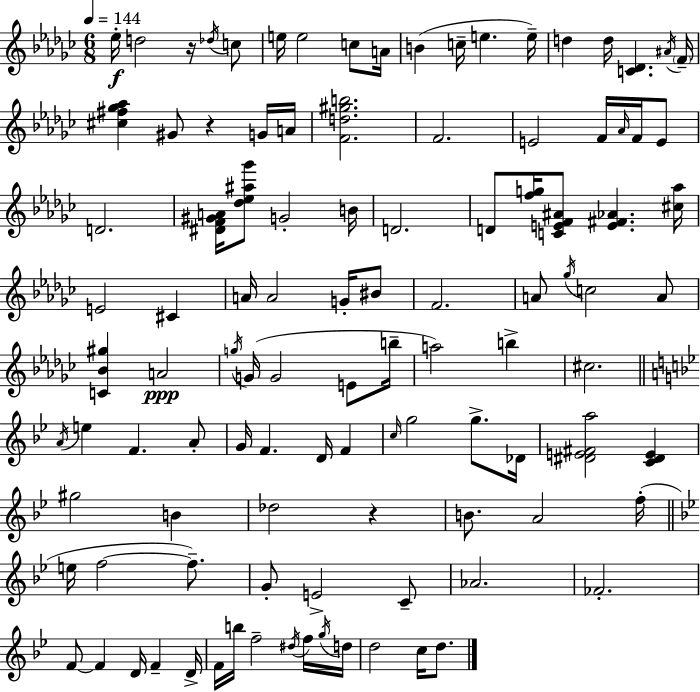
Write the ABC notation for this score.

X:1
T:
M:6/8
L:1/8
Q:1/4=144
K:Ebm
!f!.e/2 =d4 z/2 {/_d/2} =c | =e/2 =e4 =c =A/2 | (=B2 !tenuto!=c/2 =e3 !tenuto!=e/2) | =d2 =d/2 [=C_D]3 {/^A/2} !tenuto!F/2 |
[^c^fga]2 ^G z2 =G/2 =A/2 | [F=d^g=b]6 | F6 | =E4 F/2 {A/2} F/2 =E |
=D6 | [^DF^G=A]/2 [_de^a_g'] .=G4 =B/2 | =D6 | =D [f=g]/2 [=C=EF^A] [=E^F_A]3 [^c_a]/2 |
=E4 ^C2 | =A/2 =A4 .=G/2 ^B | F6 | =A {/g/2} =c4 =A |
[=CB^g]2 !ppp!=A4 | {/=g/2} (=G/2 =G4 =E !tenuto!=b/2 | =a4) !accent!=b2 | ^c6 ||
K:Bb
{/A/2} =e2 F3 .A | G/2 F3 D/2 F2 | {c/2} g4 !accent!g3/2 _D/2 | [^D=E^Fa]4 [C^D=E]2 |
^g4 =B2 | _d4 z2 | =B3/2 A4 (.f/2 ||
K:Bb
=e/2 f4- !tenuto!f3/2) | .G !accent!=E4 !tenuto!C | _A6 | ._F6 |
F- F2 D/2 !tenuto!F2 !accent!D/2 | F/2 =b/2 !tenuto!f4 {/^d/2} f/2 {/g/2} =d/2 | d4 c/2 d3/2 |]